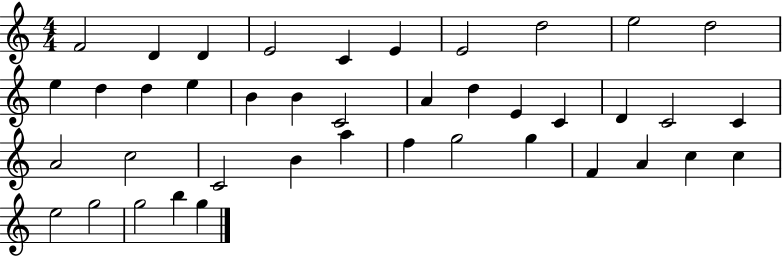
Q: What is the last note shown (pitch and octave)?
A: G5